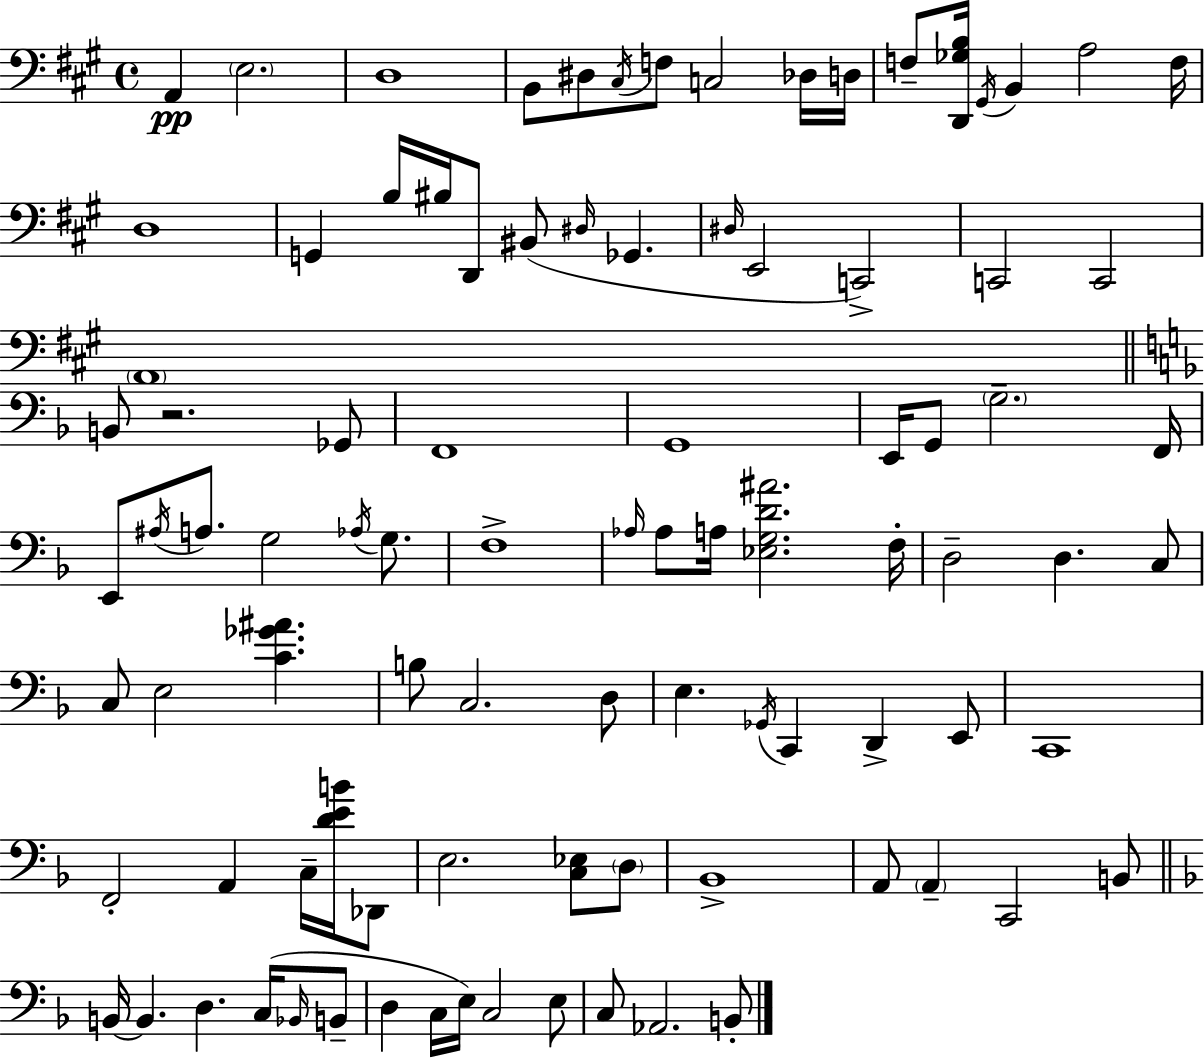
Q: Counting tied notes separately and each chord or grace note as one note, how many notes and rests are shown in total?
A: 93